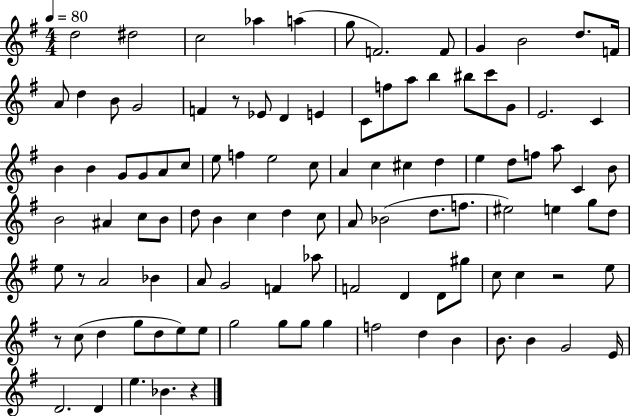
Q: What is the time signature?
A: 4/4